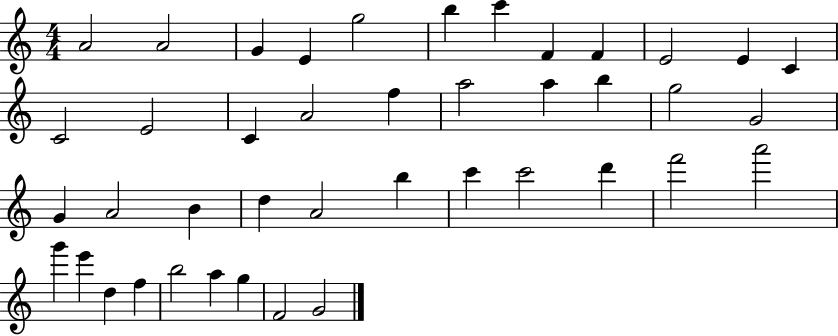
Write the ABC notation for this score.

X:1
T:
M:4/4
L:1/8
K:C
A4 A4 | G2 E2 g4 | b2 c'2 F2 F2 | E4 E2 C2 |
C4 E4 | C2 A4 f2 | a4 a2 b2 | g4 G4 |
G2 A4 B2 | d2 A4 b2 | c'2 c'4 d'2 | f'4 a'4 |
g'2 e'2 d2 f2 | b4 a2 g2 | F4 G4 |]